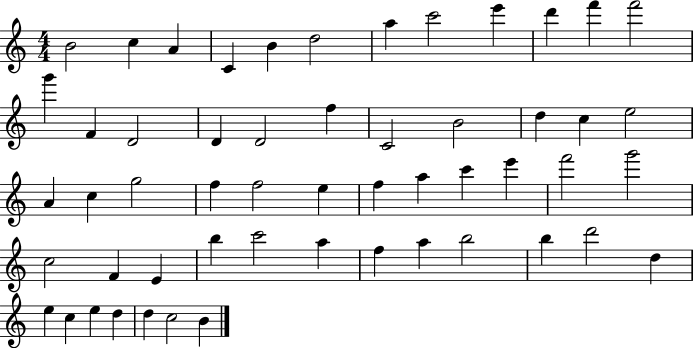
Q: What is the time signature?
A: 4/4